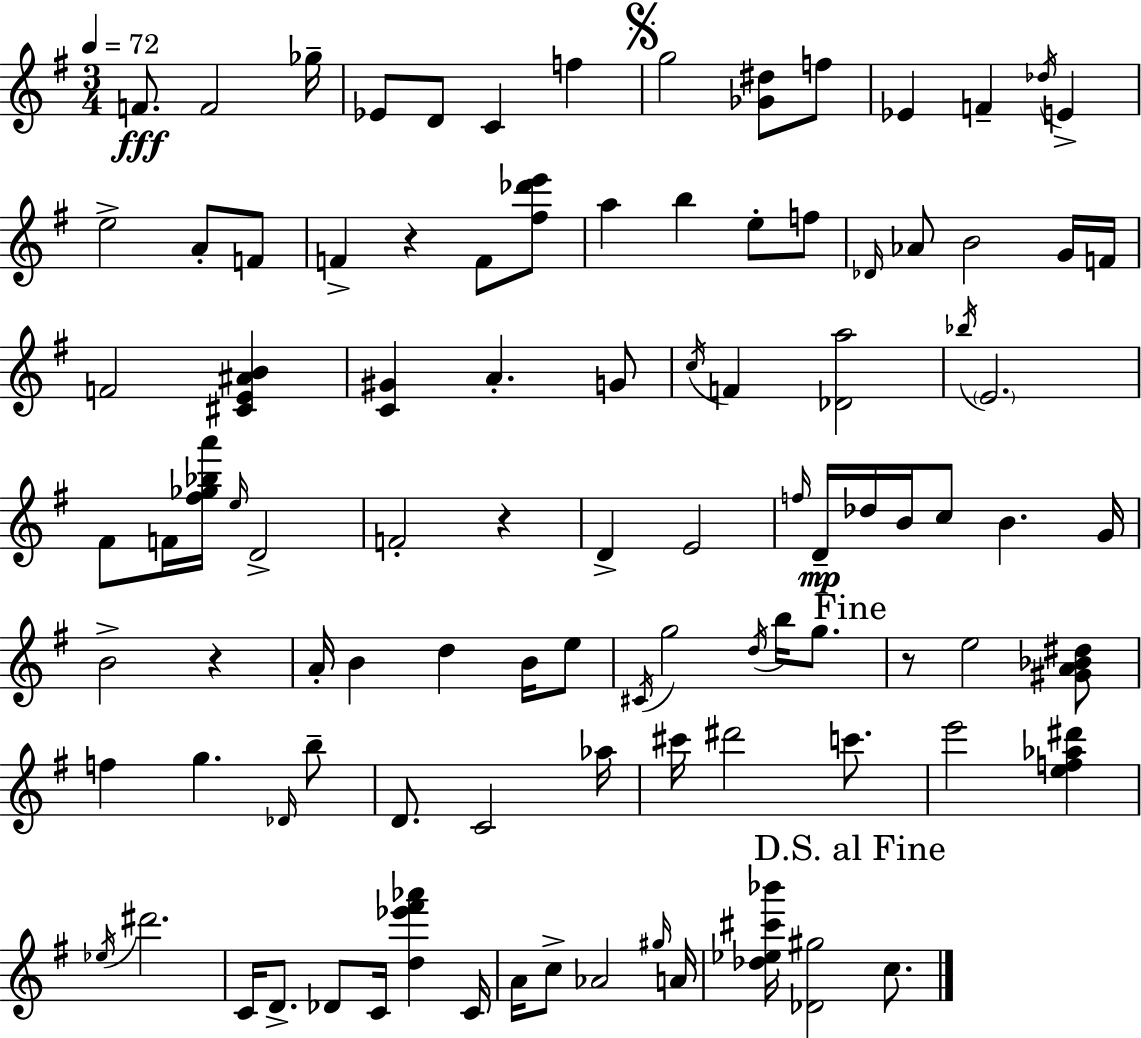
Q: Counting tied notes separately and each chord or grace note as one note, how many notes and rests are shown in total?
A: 99